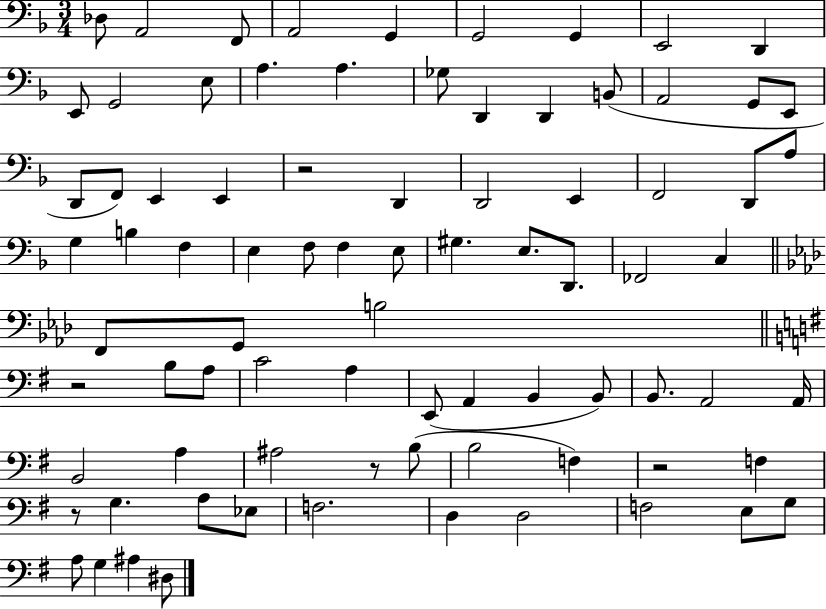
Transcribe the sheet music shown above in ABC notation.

X:1
T:
M:3/4
L:1/8
K:F clef=bass
_D, A,,4 F,, | A,,4 G,,2 | G,,4 G,,2 | E,,4 D,,2 |
E,, G,,4 E, | A,3 A,3 | _G, D,,2 D,,2 (=B,, | A,,4 G,, E,, |
D,, F,,) E,,2 E,,2 | z4 D,,2 | D,,4 E,,2 | F,,4 D,, A, |
G,2 =B,2 F,2 | E,2 F, F,2 E, | ^G,3 E,3/2 D,,3/2 | _F,,4 C,2 ||
K:Fm clef=bass
F,, G,, =B,4 ||
K:G clef=bass
z4 B, A, | C4 A,2 | (E,, A,,2 B,,2 B,,) | B,,3/2 A,,4 A,,/2 |
B,,4 A,2 | ^A,4 z (B, | B,4 =F,2) | z4 =F,2 |
z G,3 A, _E, | =F,6 | D,2 D,4 | =F,4 E, G, |
A, G,2 ^A,2 ^D, |]